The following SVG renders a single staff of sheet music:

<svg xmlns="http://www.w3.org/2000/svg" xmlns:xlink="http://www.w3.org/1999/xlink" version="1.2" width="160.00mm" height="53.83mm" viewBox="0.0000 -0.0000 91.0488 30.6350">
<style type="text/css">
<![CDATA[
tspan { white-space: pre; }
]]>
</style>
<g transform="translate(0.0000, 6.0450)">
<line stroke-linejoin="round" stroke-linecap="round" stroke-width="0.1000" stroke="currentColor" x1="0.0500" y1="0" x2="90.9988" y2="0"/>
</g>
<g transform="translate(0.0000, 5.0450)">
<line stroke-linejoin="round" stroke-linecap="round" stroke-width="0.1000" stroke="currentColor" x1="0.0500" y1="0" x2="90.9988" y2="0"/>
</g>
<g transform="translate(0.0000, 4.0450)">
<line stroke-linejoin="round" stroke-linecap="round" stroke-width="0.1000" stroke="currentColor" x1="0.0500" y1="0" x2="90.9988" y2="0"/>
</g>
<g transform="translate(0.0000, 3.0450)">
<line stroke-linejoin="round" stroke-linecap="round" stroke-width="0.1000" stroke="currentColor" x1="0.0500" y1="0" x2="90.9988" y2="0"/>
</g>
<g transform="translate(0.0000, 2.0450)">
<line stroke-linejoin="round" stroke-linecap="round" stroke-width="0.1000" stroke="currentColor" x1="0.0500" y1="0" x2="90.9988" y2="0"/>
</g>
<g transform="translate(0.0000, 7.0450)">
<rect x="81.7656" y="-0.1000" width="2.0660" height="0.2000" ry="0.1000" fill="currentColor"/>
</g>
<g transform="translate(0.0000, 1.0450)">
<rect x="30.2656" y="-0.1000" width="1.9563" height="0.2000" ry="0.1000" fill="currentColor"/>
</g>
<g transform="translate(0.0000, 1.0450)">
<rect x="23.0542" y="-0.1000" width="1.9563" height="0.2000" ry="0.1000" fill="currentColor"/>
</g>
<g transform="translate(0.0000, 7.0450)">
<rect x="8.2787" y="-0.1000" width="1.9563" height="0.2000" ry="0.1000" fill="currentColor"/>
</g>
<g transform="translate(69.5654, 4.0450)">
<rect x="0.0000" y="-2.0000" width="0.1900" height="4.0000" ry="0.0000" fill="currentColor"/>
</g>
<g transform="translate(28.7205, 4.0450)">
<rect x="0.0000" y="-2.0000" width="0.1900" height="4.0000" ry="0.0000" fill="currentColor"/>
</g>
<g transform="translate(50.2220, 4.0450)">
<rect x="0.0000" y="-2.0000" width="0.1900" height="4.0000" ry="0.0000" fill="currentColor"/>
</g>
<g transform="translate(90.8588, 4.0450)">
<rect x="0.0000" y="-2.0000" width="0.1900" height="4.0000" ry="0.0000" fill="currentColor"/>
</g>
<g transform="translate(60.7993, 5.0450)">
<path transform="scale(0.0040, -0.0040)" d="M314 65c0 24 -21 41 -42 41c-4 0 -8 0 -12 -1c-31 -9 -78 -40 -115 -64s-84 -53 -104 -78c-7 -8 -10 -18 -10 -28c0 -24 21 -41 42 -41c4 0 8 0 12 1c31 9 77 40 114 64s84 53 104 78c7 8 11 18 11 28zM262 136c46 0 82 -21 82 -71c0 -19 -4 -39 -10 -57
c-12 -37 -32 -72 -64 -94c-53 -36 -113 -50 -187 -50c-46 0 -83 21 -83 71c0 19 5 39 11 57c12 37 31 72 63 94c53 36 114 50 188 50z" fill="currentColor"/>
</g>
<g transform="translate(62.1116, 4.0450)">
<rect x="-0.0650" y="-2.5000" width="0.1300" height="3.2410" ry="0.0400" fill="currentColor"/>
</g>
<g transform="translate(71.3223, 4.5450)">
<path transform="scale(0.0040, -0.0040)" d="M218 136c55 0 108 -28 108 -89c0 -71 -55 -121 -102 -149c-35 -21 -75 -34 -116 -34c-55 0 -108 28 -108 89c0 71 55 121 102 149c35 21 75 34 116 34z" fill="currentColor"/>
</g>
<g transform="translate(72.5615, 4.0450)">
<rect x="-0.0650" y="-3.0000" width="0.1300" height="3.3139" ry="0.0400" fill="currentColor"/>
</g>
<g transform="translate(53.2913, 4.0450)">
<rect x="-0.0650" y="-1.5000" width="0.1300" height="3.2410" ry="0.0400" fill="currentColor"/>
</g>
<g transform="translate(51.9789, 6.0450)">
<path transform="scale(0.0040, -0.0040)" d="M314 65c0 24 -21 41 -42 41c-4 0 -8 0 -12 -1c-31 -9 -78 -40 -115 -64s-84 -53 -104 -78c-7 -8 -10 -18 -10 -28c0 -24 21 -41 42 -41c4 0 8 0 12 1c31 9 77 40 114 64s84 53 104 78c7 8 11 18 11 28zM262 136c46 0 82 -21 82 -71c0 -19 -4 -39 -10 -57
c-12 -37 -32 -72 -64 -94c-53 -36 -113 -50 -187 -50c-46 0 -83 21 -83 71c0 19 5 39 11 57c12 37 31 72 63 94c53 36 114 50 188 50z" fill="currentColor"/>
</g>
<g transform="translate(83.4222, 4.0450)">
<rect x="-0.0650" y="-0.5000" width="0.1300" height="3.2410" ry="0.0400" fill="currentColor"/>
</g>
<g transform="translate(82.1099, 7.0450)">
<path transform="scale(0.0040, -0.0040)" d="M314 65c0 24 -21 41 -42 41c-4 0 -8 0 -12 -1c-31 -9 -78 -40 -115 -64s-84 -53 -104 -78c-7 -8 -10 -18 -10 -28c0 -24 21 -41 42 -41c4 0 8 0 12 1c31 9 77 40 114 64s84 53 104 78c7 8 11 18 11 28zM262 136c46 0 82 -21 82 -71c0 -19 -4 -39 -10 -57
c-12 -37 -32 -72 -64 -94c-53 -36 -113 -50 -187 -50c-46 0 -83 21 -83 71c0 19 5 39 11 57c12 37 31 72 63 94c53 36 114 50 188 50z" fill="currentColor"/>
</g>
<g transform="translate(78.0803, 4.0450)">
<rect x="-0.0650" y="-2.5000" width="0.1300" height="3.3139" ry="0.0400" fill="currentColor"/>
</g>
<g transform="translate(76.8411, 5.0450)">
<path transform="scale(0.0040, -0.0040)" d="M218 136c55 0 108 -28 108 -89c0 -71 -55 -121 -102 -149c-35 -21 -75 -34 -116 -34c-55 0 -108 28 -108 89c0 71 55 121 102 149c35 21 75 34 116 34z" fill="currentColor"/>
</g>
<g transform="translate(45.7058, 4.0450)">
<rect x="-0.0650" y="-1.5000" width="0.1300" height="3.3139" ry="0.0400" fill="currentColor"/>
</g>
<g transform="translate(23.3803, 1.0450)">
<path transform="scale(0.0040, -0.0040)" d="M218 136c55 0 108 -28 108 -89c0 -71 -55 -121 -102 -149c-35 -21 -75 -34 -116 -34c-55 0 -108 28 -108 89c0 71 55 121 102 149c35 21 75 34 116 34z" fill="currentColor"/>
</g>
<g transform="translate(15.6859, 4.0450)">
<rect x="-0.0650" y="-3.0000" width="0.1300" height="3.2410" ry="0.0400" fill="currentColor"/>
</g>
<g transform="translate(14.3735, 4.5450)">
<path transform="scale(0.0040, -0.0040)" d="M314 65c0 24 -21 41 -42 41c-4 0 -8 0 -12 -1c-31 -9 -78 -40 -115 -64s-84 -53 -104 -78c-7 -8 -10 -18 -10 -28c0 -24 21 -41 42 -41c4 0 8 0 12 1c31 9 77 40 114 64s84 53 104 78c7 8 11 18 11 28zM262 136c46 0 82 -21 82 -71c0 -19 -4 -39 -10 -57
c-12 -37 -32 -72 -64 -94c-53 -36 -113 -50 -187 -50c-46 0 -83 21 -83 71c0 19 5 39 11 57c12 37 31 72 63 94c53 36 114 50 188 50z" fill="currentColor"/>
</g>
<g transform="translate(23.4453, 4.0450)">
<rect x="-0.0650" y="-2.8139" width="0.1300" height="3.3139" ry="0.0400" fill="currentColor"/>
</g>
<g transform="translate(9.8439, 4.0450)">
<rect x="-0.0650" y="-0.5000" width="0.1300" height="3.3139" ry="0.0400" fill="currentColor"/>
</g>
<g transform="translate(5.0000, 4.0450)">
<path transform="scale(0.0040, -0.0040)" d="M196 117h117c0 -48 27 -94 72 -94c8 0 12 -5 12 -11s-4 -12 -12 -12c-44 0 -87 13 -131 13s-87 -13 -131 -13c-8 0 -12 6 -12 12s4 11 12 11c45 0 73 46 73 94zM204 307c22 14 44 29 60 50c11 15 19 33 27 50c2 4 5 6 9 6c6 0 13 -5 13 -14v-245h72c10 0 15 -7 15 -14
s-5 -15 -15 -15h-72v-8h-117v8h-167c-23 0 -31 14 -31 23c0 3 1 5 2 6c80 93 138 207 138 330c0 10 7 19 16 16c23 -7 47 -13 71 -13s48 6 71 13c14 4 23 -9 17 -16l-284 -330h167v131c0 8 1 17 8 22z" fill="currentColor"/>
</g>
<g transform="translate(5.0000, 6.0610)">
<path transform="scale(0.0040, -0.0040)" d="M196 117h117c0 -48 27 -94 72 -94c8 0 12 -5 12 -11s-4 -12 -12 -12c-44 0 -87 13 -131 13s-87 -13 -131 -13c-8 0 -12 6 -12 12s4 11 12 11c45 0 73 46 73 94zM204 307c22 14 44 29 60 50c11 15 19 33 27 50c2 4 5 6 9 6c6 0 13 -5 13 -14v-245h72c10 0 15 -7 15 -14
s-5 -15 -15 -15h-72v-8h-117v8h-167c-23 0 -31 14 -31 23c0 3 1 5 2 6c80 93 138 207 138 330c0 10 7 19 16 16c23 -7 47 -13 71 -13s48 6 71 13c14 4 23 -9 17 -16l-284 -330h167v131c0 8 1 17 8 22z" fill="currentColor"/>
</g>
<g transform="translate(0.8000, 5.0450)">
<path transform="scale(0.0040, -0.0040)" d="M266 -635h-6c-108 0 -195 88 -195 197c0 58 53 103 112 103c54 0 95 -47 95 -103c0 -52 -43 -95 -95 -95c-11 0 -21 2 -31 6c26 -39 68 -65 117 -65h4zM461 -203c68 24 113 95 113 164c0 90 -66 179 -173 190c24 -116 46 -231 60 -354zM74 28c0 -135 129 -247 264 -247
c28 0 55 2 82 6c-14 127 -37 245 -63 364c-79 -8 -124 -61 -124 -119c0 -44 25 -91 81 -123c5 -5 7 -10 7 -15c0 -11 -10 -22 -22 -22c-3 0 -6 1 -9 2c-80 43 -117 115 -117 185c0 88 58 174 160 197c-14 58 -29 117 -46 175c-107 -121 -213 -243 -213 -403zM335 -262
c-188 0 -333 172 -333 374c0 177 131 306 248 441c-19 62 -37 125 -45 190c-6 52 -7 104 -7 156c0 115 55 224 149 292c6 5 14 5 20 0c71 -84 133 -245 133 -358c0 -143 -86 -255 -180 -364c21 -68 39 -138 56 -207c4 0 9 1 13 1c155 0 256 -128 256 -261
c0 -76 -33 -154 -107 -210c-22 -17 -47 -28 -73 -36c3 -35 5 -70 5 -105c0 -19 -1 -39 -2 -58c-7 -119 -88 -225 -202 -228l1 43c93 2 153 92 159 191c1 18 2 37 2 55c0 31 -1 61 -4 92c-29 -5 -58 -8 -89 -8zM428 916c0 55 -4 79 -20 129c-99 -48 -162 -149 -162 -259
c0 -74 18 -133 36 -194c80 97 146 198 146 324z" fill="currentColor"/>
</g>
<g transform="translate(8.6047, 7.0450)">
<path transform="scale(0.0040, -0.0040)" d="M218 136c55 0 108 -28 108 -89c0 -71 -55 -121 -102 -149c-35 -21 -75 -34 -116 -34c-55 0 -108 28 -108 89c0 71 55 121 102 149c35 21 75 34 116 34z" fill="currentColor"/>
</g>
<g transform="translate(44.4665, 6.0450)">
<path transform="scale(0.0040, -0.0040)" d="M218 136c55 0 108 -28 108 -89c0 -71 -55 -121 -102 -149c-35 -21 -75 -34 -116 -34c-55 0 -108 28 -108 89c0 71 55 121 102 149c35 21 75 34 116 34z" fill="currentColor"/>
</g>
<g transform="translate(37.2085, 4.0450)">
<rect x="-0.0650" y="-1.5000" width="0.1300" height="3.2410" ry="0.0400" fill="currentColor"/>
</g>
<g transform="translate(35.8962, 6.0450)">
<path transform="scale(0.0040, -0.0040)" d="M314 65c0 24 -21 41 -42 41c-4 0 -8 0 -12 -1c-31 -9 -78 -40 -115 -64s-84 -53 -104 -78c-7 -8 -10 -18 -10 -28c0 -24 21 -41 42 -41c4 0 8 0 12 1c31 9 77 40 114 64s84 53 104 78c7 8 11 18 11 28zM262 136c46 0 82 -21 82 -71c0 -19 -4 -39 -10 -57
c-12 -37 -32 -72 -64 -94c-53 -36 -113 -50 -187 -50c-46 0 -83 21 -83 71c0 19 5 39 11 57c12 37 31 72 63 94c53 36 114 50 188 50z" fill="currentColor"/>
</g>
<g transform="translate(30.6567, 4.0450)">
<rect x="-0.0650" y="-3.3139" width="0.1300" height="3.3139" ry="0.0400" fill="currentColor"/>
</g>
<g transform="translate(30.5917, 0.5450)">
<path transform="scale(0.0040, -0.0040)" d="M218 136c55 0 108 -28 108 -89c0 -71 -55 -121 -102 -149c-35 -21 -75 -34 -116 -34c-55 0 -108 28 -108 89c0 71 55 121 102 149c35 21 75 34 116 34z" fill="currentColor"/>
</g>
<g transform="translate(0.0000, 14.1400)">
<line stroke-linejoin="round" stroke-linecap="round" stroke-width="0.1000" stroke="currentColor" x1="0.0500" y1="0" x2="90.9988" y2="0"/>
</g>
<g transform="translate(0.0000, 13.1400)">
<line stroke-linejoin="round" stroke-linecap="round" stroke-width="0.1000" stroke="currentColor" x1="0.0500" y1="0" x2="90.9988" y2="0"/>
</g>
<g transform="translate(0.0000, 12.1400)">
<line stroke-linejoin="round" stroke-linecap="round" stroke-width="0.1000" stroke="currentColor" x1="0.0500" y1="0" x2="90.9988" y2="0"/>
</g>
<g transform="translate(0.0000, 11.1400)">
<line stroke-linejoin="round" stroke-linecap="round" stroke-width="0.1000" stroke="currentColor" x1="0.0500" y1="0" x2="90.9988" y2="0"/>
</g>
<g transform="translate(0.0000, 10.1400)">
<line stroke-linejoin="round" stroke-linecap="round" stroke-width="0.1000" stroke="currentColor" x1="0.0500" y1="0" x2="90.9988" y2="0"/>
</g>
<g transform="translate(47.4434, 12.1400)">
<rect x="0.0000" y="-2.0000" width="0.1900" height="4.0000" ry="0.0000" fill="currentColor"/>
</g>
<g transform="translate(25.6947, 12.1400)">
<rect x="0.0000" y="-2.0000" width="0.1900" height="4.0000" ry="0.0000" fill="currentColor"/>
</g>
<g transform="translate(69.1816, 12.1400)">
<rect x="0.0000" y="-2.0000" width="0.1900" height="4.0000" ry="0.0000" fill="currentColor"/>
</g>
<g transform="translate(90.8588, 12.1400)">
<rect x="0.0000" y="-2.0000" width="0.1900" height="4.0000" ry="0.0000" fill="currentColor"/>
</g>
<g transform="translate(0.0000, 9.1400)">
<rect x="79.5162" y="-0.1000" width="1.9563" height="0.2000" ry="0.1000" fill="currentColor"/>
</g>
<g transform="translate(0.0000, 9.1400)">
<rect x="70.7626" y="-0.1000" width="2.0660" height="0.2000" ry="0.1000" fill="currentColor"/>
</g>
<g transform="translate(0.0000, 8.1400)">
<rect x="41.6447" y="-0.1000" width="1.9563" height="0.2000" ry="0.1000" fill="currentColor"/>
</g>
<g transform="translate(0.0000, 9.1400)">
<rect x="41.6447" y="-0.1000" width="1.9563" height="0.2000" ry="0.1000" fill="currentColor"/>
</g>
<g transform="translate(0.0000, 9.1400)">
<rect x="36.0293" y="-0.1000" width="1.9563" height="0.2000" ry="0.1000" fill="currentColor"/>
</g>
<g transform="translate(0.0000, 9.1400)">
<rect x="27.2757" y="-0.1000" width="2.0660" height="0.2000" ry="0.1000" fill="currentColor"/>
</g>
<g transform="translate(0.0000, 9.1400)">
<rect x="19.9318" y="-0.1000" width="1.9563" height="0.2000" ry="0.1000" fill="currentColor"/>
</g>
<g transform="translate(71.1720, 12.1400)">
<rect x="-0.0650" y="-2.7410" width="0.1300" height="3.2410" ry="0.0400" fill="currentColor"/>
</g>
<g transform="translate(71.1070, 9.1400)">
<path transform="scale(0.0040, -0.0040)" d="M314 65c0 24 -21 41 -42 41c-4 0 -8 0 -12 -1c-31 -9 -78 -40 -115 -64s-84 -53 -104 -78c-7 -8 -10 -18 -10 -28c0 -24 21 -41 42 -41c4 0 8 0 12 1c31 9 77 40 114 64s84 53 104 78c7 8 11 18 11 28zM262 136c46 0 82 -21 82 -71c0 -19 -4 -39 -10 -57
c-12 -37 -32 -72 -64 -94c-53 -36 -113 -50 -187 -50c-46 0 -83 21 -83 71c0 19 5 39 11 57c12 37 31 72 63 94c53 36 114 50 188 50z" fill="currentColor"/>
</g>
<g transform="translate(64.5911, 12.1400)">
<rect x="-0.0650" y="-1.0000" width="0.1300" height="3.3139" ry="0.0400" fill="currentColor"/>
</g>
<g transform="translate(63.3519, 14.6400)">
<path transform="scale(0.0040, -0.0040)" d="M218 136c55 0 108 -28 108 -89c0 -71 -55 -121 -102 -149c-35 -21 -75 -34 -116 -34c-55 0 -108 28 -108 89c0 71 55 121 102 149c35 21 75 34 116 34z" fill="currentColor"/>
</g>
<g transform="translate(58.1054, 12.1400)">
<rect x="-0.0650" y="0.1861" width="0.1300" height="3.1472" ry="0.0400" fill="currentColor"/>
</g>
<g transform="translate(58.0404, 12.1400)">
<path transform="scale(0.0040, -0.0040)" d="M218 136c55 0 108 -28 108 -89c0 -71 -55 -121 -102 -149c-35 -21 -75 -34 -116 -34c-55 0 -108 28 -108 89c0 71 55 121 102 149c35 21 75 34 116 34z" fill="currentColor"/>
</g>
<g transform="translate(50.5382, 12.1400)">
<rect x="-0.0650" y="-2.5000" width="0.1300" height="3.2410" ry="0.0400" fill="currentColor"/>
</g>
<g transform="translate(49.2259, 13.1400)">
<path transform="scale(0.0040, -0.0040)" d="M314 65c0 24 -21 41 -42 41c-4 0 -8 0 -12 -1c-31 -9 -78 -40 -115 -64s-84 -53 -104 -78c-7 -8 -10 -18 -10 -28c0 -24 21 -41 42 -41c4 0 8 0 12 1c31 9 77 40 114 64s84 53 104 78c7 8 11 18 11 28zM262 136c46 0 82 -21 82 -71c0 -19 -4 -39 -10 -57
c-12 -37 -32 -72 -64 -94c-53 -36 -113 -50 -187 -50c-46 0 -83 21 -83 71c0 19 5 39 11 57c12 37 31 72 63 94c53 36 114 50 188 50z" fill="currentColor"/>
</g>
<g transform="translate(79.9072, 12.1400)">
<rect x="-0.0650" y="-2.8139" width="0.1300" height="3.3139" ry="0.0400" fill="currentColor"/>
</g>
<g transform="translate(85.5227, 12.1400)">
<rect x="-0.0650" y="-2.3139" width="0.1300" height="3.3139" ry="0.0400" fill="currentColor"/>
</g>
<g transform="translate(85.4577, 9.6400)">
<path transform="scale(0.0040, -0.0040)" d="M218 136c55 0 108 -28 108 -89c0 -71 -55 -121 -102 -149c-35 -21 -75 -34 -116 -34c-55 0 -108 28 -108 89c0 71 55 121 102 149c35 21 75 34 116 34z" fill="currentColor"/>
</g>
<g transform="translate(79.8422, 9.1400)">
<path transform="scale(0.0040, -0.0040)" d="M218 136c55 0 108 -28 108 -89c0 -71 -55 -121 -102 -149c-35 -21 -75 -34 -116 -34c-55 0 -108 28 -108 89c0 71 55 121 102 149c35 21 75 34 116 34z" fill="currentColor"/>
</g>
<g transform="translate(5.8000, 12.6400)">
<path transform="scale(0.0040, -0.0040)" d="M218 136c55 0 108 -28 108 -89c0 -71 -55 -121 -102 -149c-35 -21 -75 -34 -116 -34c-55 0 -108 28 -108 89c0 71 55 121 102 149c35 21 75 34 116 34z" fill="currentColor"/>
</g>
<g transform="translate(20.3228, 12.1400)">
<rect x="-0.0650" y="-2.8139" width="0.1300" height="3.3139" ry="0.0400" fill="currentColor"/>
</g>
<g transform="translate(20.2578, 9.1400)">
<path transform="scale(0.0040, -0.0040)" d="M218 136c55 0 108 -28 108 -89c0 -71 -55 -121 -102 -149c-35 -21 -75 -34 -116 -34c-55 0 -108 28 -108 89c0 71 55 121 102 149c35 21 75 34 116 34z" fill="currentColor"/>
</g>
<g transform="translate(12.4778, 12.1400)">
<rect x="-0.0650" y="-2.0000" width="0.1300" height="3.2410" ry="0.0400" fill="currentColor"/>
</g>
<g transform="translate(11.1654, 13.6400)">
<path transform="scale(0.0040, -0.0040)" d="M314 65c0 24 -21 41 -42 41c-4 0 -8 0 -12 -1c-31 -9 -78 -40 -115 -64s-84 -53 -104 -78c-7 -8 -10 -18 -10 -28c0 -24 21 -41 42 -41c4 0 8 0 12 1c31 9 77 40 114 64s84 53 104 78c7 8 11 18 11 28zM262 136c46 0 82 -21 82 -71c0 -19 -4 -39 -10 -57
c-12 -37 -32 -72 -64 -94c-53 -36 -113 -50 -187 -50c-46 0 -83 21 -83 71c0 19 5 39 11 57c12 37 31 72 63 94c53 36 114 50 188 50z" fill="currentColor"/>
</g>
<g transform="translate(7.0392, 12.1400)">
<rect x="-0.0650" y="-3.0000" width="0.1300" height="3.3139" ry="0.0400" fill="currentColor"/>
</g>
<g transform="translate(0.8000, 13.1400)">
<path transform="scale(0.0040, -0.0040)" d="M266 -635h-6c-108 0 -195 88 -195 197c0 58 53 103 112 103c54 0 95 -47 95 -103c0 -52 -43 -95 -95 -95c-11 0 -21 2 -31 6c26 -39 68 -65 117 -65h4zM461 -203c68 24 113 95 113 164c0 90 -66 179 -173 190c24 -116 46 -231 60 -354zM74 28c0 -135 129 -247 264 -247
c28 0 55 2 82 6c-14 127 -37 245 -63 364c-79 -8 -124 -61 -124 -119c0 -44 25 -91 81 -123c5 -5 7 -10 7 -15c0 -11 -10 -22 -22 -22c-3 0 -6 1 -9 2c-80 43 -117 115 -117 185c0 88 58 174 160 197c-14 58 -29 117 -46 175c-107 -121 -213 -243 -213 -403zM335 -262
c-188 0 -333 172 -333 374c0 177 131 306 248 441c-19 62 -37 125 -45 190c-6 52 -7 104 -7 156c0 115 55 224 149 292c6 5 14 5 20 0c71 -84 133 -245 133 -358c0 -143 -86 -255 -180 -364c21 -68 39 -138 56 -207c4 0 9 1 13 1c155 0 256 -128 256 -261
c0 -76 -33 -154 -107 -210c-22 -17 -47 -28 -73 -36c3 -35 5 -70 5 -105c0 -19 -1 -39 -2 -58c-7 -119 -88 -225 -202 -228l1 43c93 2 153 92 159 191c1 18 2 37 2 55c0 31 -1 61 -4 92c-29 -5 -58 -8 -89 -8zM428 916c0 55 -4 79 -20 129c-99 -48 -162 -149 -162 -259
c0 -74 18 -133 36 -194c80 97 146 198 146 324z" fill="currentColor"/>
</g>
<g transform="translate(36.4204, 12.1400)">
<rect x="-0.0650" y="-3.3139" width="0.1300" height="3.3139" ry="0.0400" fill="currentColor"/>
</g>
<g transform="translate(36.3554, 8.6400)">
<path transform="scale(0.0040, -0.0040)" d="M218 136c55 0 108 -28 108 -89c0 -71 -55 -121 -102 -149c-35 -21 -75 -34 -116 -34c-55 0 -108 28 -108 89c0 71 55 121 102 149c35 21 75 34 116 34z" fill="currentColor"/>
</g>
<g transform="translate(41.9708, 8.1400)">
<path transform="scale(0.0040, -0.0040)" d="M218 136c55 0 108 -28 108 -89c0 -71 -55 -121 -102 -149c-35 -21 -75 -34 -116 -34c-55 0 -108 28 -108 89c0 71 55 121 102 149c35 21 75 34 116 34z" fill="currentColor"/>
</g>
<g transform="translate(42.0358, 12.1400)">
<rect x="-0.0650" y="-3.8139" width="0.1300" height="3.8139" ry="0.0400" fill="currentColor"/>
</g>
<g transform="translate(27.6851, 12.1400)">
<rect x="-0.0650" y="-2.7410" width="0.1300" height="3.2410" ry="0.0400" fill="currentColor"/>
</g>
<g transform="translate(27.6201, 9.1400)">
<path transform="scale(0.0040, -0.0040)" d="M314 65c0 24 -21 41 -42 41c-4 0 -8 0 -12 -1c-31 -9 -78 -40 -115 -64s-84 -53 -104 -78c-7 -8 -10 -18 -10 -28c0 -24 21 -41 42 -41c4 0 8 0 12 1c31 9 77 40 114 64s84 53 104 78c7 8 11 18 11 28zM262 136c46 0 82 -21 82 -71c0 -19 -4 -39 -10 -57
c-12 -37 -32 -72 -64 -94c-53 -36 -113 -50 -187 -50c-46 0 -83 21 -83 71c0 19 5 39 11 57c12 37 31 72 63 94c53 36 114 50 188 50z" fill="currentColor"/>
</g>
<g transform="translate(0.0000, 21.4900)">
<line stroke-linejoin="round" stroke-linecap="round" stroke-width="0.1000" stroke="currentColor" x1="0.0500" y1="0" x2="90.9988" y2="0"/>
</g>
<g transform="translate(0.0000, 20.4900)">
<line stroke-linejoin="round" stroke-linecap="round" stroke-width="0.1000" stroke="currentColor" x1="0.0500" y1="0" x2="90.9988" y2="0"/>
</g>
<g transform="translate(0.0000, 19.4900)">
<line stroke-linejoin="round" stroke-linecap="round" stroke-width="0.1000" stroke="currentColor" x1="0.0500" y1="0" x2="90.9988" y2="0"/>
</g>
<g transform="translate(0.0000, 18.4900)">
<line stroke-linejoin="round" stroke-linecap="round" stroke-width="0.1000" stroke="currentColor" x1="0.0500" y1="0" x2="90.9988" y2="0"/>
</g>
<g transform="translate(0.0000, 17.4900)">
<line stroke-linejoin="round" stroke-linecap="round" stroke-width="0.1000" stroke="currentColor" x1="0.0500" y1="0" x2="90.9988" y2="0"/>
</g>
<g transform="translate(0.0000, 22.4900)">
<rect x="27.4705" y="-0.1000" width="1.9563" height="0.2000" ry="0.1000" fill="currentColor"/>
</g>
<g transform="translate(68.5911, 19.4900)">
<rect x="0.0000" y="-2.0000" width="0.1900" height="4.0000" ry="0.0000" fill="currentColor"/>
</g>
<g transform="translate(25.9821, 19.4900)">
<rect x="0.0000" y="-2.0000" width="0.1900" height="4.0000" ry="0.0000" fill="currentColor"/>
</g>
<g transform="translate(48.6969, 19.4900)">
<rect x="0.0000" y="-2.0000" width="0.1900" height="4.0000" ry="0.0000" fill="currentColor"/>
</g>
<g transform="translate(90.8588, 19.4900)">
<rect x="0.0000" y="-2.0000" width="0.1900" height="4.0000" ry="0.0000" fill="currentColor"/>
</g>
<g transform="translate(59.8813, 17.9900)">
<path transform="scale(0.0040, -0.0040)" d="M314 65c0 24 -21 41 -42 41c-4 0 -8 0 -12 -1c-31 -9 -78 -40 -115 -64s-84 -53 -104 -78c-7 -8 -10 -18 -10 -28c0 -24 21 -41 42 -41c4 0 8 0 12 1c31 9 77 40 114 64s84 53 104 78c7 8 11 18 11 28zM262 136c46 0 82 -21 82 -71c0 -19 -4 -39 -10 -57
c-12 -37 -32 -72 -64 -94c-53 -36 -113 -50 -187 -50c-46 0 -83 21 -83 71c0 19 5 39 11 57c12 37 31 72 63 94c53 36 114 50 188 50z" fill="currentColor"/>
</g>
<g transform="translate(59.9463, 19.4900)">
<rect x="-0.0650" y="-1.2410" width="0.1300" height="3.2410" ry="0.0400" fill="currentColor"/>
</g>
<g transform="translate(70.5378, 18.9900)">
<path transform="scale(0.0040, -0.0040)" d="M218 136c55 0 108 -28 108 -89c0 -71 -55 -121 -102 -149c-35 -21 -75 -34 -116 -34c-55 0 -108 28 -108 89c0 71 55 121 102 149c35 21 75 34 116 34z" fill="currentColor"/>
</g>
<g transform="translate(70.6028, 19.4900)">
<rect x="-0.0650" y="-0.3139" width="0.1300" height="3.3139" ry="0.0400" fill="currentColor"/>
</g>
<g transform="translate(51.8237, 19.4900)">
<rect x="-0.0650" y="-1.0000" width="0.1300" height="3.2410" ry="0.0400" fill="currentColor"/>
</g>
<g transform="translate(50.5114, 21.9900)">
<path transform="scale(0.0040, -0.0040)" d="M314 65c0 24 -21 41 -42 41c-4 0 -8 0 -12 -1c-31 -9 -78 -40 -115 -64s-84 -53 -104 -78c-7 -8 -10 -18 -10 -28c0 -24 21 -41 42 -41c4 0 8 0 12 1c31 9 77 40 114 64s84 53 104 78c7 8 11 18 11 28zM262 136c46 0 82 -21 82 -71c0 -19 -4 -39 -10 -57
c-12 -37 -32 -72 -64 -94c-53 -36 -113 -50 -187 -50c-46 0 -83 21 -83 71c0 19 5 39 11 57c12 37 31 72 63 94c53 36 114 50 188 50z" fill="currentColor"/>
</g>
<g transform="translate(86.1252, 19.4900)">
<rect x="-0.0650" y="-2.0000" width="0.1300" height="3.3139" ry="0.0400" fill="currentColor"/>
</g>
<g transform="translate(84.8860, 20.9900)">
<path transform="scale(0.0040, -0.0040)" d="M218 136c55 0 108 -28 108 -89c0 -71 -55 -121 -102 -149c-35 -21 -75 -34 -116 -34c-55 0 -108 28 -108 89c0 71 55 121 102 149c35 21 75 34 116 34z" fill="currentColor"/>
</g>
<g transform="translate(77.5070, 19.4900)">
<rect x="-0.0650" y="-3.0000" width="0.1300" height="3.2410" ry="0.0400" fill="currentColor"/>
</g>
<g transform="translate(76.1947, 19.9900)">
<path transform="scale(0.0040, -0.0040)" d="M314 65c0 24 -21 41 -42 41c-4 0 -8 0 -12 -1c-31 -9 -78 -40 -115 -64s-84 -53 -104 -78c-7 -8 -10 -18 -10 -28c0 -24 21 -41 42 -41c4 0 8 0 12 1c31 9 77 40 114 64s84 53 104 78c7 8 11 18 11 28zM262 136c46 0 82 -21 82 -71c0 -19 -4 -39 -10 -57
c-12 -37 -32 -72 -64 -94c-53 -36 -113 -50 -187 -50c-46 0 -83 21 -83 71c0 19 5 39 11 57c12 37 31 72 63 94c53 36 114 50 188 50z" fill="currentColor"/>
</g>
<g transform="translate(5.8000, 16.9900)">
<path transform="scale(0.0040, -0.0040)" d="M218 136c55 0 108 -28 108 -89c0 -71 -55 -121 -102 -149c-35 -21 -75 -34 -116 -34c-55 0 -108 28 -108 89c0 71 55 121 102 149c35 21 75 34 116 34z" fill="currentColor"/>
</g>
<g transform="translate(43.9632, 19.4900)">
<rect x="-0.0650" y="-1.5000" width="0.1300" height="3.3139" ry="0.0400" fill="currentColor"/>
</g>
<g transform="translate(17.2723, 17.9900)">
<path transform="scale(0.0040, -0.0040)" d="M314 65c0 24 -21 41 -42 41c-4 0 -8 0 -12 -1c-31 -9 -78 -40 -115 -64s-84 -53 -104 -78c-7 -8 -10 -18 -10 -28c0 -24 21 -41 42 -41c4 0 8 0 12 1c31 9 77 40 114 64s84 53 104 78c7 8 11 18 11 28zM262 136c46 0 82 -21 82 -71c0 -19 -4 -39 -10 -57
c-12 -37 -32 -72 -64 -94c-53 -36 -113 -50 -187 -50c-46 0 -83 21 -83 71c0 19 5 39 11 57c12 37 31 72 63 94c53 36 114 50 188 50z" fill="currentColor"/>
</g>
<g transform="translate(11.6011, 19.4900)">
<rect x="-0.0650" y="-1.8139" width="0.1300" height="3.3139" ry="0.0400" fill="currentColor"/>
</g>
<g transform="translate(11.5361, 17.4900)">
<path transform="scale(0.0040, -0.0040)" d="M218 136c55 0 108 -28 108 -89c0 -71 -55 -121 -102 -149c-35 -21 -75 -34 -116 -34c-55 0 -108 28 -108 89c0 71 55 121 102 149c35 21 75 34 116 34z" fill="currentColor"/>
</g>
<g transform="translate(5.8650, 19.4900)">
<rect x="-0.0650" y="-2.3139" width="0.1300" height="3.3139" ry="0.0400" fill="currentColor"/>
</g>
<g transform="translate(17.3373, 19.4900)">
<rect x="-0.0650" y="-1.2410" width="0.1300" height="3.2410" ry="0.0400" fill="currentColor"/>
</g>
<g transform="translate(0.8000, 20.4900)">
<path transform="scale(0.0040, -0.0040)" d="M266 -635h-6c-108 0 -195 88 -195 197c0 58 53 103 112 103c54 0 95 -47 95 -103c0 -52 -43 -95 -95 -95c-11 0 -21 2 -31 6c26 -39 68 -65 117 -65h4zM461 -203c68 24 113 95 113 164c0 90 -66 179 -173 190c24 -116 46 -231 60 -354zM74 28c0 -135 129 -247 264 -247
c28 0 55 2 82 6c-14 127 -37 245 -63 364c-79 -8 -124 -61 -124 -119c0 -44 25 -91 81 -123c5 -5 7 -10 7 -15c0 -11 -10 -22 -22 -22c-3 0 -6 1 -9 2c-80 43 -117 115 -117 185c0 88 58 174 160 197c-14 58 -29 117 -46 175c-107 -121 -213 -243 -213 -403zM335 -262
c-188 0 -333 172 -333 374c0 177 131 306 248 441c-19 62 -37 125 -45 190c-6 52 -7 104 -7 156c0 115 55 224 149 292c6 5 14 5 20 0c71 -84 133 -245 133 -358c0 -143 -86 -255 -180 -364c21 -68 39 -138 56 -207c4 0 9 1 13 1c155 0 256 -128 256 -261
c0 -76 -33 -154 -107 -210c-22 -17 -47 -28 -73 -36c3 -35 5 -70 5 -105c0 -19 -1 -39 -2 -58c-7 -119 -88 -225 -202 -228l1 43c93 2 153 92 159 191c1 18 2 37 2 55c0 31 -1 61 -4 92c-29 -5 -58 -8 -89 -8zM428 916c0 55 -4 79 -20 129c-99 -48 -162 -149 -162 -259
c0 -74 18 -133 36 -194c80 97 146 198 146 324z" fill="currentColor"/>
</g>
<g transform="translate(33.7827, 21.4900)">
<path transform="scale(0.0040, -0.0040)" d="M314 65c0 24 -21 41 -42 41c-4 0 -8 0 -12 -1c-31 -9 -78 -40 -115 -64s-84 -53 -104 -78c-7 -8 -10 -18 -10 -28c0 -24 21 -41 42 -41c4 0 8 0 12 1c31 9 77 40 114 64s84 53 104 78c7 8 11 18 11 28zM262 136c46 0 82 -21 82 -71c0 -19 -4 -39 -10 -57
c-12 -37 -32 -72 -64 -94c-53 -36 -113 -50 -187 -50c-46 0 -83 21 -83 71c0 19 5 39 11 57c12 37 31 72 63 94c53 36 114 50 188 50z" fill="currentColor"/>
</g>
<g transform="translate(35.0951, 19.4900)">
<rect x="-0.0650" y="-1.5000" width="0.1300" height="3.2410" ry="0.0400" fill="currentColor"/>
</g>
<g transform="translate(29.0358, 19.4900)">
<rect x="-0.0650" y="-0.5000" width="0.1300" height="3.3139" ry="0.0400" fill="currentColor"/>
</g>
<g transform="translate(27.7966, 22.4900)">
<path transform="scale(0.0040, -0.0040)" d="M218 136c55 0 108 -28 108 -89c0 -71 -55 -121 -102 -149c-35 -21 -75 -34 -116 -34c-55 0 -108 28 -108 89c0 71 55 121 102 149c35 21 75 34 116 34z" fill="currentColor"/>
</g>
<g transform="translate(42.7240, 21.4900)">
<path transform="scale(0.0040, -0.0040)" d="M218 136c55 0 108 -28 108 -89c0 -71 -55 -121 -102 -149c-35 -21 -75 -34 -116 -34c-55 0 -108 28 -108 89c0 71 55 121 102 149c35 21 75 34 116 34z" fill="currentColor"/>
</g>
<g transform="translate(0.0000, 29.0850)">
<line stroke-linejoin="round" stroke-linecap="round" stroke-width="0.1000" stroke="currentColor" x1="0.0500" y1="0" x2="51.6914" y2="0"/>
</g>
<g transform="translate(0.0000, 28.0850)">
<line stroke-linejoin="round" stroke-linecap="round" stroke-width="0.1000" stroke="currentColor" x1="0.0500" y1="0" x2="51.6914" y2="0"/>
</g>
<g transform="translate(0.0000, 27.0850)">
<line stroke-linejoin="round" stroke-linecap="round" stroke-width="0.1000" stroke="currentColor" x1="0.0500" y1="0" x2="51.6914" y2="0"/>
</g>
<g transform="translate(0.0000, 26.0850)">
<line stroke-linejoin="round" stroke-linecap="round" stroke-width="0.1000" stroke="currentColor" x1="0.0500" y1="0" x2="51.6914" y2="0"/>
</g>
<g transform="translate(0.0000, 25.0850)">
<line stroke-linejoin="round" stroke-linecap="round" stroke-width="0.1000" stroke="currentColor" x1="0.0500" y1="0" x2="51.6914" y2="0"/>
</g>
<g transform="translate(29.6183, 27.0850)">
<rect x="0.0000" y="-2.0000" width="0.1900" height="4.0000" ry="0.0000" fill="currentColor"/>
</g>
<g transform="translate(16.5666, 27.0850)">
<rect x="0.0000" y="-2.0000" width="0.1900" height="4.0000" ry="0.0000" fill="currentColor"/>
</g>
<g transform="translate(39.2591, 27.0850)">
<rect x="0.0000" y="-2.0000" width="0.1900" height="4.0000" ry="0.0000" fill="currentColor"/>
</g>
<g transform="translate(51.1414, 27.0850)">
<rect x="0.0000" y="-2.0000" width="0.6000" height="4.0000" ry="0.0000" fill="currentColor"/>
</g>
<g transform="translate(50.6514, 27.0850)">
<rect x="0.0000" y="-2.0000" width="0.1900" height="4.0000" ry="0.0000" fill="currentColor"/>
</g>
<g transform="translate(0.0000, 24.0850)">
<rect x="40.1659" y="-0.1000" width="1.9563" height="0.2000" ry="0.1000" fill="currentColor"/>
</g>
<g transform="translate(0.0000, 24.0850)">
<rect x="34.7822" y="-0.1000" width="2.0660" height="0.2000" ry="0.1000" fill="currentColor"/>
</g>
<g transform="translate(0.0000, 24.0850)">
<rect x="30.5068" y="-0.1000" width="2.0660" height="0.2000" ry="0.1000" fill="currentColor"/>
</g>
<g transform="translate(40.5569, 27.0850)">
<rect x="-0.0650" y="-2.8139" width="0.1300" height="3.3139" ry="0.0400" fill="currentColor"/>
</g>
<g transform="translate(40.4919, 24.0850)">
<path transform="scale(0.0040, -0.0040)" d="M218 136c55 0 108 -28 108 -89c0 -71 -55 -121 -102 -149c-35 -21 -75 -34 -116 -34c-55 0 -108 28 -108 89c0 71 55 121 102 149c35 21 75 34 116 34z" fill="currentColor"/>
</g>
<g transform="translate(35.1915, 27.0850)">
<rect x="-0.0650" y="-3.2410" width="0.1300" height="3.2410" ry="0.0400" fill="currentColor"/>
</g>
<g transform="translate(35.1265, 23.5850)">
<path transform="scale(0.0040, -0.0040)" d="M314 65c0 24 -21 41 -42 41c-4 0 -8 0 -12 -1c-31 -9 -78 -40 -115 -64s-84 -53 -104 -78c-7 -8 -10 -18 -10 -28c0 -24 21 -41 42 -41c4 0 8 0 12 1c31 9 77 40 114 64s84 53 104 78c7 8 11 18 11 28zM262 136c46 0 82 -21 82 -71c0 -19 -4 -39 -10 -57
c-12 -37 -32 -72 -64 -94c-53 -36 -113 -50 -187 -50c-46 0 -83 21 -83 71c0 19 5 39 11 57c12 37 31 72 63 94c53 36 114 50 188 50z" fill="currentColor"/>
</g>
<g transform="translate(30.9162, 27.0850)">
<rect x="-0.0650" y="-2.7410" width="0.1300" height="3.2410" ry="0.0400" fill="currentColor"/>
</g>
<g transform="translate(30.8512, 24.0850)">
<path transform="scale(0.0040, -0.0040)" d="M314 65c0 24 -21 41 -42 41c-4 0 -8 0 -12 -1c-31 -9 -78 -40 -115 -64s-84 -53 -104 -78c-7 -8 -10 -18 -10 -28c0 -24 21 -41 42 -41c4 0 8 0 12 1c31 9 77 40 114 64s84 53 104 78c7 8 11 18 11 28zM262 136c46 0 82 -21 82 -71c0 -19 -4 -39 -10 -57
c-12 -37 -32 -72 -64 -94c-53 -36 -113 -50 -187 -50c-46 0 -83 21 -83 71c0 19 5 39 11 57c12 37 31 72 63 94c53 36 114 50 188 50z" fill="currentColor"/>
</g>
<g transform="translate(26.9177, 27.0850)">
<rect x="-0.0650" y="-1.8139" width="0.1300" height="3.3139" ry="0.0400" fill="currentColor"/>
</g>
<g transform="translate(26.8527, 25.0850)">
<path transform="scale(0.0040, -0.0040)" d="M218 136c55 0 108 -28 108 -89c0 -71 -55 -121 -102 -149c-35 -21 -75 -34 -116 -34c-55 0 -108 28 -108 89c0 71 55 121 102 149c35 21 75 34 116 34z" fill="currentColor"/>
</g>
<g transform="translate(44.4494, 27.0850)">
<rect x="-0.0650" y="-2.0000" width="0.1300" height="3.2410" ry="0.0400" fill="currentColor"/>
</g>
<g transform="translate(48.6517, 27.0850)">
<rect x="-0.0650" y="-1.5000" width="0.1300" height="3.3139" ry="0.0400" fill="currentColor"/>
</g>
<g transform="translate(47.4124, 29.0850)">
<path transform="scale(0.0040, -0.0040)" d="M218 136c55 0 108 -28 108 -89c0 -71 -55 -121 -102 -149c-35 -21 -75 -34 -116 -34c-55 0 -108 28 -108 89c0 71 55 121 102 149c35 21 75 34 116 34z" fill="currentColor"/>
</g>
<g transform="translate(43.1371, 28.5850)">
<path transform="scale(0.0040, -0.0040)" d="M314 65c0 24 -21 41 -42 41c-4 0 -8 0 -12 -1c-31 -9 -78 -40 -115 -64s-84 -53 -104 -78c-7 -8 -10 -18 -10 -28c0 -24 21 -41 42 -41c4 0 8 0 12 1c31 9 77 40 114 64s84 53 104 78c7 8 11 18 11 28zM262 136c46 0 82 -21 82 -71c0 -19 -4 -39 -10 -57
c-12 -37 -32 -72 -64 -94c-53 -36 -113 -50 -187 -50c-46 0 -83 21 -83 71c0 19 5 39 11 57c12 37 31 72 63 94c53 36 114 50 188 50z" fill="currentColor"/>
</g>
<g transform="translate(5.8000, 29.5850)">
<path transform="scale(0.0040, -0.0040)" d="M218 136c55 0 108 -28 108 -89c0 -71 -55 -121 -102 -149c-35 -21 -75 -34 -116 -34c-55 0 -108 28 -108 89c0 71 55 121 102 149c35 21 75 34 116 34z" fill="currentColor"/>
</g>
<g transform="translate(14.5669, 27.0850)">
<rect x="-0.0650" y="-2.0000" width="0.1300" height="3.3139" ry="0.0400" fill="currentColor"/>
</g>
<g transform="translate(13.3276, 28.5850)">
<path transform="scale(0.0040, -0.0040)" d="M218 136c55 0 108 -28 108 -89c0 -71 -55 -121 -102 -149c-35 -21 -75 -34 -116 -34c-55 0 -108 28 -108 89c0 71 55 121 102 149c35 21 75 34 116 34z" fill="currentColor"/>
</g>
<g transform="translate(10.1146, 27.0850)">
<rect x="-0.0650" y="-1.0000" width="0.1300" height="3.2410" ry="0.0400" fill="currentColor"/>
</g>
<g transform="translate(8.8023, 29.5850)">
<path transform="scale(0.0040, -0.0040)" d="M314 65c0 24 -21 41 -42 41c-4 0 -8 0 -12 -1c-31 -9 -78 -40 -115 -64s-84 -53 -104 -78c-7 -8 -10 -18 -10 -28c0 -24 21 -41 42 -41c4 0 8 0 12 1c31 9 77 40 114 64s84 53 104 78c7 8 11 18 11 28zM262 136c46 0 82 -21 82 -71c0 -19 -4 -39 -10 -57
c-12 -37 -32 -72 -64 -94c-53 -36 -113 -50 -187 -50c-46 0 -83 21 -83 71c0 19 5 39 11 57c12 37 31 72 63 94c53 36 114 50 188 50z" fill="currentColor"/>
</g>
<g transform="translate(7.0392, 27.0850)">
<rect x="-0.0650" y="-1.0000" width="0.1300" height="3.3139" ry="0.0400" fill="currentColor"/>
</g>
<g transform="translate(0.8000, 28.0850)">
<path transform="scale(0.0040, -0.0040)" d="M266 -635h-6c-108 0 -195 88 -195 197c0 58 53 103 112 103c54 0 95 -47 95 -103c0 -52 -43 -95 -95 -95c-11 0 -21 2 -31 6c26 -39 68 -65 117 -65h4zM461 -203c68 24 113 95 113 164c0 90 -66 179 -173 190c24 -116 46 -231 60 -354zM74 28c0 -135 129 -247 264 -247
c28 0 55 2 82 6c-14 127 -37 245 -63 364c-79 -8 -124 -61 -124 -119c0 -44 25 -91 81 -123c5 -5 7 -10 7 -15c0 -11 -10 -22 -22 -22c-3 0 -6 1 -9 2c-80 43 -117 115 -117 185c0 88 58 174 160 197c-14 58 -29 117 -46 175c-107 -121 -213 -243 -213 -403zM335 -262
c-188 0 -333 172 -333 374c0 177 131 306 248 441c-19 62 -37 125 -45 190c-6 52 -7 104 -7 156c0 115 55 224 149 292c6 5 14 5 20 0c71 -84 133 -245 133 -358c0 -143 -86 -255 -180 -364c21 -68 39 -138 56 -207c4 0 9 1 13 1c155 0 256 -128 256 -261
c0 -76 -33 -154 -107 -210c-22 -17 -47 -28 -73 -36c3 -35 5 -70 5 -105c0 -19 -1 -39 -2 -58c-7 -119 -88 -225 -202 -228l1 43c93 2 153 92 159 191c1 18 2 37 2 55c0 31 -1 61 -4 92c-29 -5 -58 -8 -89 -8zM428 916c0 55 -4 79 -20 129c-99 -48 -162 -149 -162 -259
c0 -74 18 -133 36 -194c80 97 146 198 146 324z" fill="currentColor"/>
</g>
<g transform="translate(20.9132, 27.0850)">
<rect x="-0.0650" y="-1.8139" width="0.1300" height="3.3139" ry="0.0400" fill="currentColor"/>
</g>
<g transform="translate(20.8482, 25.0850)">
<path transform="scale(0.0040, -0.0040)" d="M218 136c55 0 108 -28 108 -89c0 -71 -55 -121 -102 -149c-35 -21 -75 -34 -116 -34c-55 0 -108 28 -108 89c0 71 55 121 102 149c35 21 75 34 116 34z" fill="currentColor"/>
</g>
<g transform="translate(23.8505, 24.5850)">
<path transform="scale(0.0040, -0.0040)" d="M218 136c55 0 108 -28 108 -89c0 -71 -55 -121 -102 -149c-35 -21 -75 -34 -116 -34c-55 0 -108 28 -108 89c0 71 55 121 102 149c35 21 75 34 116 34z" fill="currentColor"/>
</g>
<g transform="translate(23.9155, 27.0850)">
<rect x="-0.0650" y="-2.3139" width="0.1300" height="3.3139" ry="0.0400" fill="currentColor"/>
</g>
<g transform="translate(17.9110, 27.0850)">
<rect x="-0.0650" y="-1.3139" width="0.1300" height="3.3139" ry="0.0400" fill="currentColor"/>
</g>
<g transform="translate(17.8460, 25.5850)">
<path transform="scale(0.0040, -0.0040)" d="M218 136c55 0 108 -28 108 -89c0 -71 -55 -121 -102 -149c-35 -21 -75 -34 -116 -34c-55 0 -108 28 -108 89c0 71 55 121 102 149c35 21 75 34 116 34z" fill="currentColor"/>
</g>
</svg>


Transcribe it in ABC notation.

X:1
T:
M:4/4
L:1/8
K:C
C2 A4 a2 | b2 E4 E2 | E4 G4 | A2 G2 C4 |
A2 F4 a2 | a4 b2 c'2 | G4 B2 D2 | a4 a2 g2 |
g2 f2 e4 | C2 E4 E2 | D4 e4 | c2 A4 F2 |
D2 D4 F2 | e2 f2 g2 f2 | a4 b4 | a2 F4 E2 |]